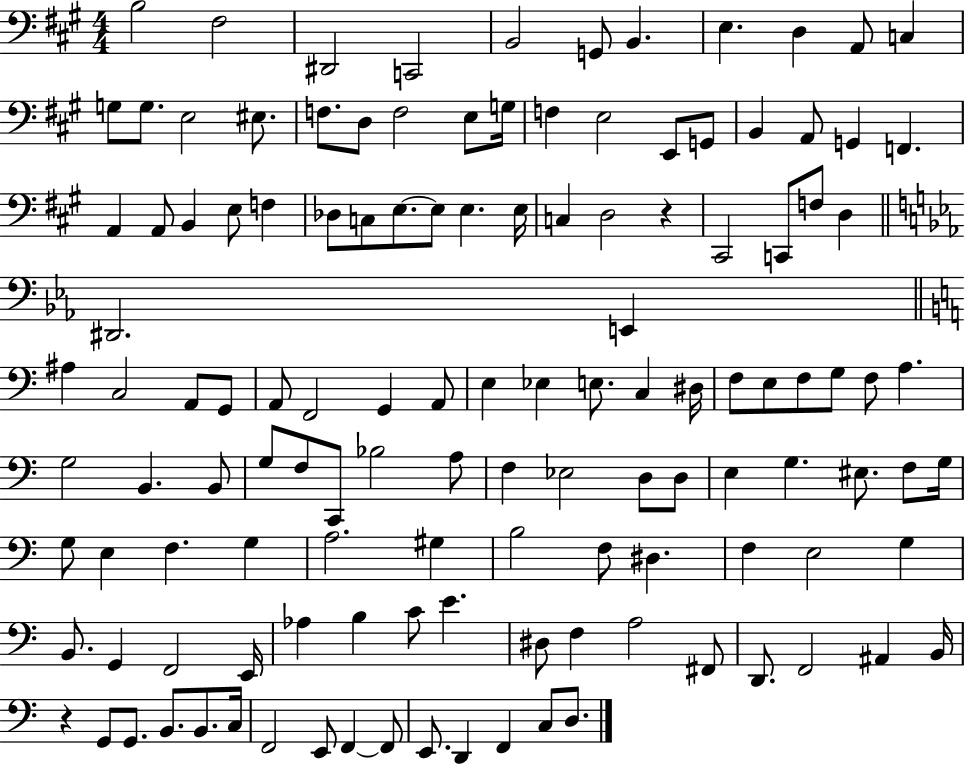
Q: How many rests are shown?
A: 2